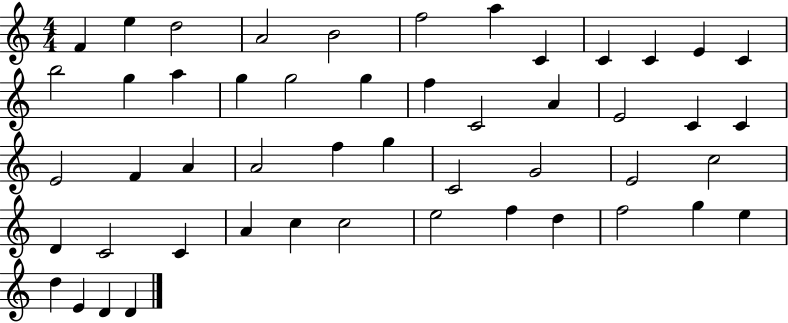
X:1
T:
M:4/4
L:1/8
K:C
F2 e2 d4 | A4 B4 | f4 a2 C2 | C2 C2 E2 C2 |
b4 g2 a2 | g2 g4 g2 | f2 C4 A2 | E4 C2 C2 |
E4 F2 A2 | A4 f2 g2 | C4 G4 | E4 c4 |
D2 C4 C2 | A2 c2 c4 | e4 f2 d2 | f4 g2 e2 |
d2 E2 D2 D2 |]